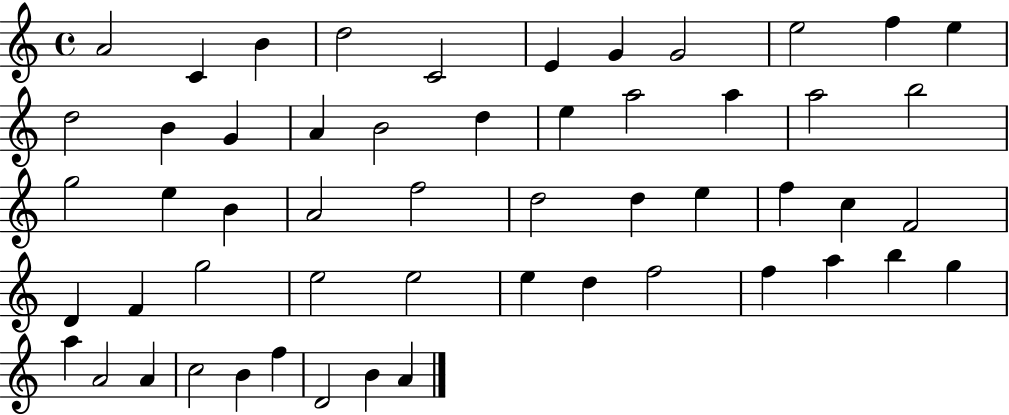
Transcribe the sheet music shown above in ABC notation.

X:1
T:
M:C
L:1/8
K:C
A4 C2 B2 | d4 C4 | E2 G2 G4 | e4 f2 e2 |
d4 B2 G2 | A2 B4 d2 | e2 a4 a2 | a4 b4 |
g4 e2 B2 | A4 f4 | d4 d2 e2 | f2 c2 F4 |
D2 F2 g4 | e4 e4 | e2 d2 f4 | f2 a2 b2 g2 |
a2 A4 A2 | c4 B2 f2 | D4 B2 A2 |]